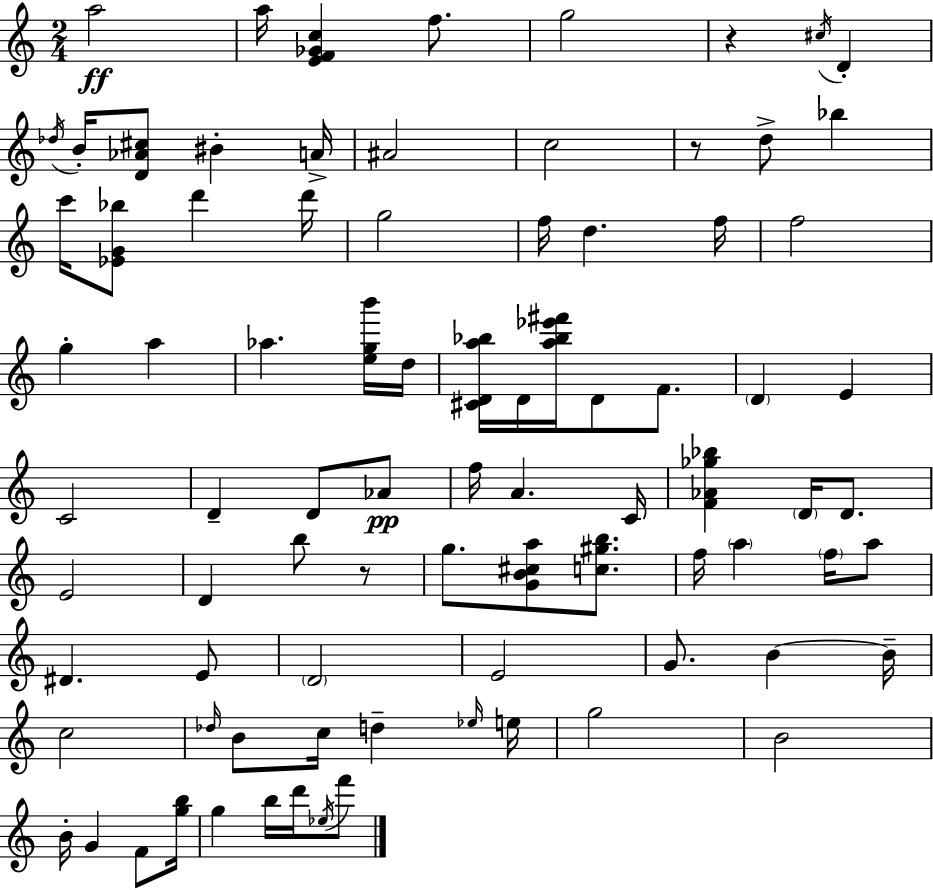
X:1
T:
M:2/4
L:1/8
K:Am
!ff!a4 | a/2 [EF_Gc]2 f3/2 | g4 | z2 {/^c/2} .D2 |
{/_d/2} .B/2 [=D_A^c] .^B2 !accent!=A/2 | ^A4 | c4 | z !accent!d _b2 |
c'/2 [_EG_b] d'2 d'/2 | g4 | f/2 d3 f/2 | f4 |
.g2 a2 | _a3 [egb']/2 d/2 | [^CDa_b]/2 D/2 [a_b_e'^f']/2 D =F3/2 | D2 E2 |
C4 | !tenuto!D2 D !pp!_A | f/2 A3 C/2 | [F_A_g_b]2 D/2 D3/2 |
E4 | D2 b z | g3/2 [GB^ca] [=c^gb]3/2 | f/2 a2 f/2 a |
^D3 E | D4 | E4 | G3/2 B2- !tenuto!B/2 |
c4 | {_d/2} B c/2 !tenuto!=d2 {_e/2} =e/2 | g4 | B4 |
.B/2 G2 F [gb]/2 | g2 b/2 d'/2 {/_e/2} f' |]